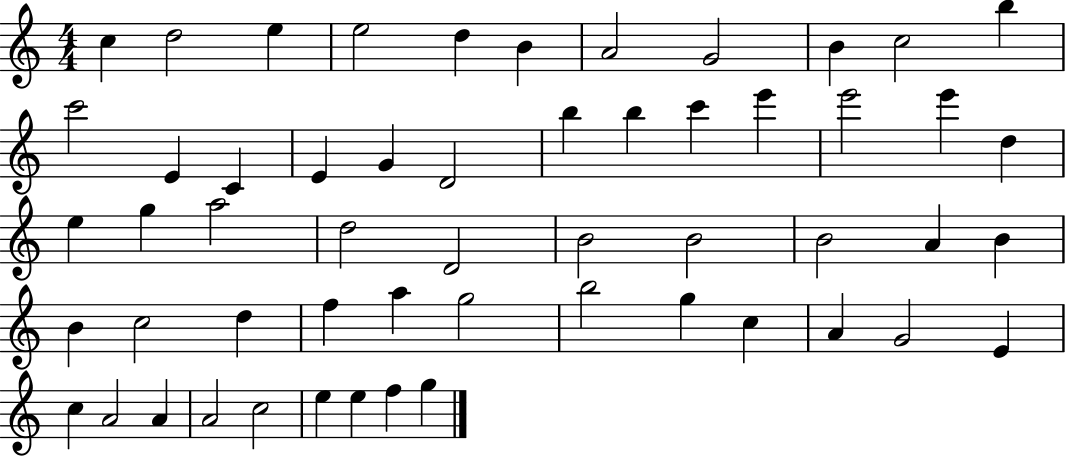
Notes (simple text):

C5/q D5/h E5/q E5/h D5/q B4/q A4/h G4/h B4/q C5/h B5/q C6/h E4/q C4/q E4/q G4/q D4/h B5/q B5/q C6/q E6/q E6/h E6/q D5/q E5/q G5/q A5/h D5/h D4/h B4/h B4/h B4/h A4/q B4/q B4/q C5/h D5/q F5/q A5/q G5/h B5/h G5/q C5/q A4/q G4/h E4/q C5/q A4/h A4/q A4/h C5/h E5/q E5/q F5/q G5/q